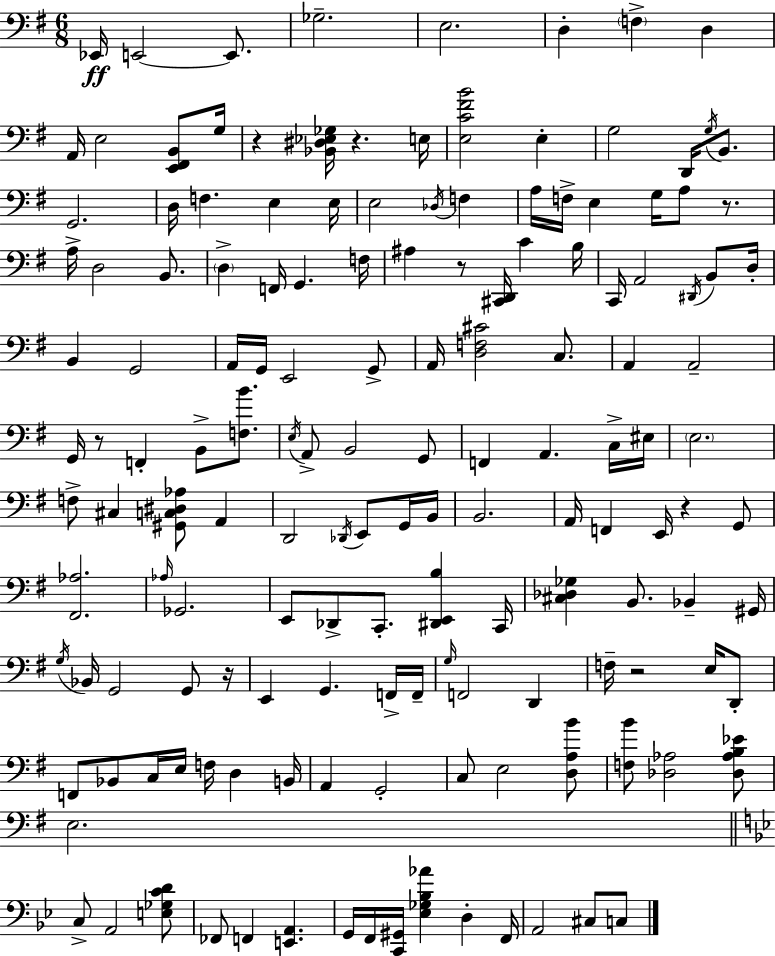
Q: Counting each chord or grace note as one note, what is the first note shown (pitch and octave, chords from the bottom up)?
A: Eb2